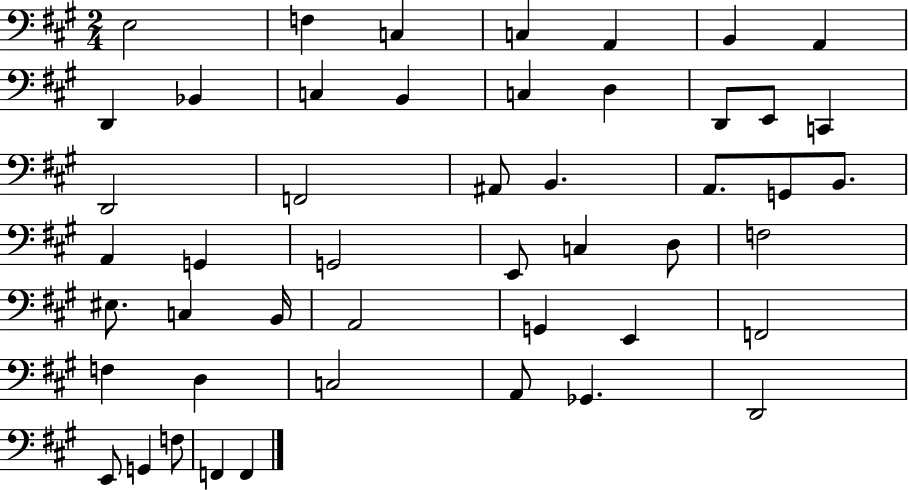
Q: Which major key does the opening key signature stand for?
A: A major